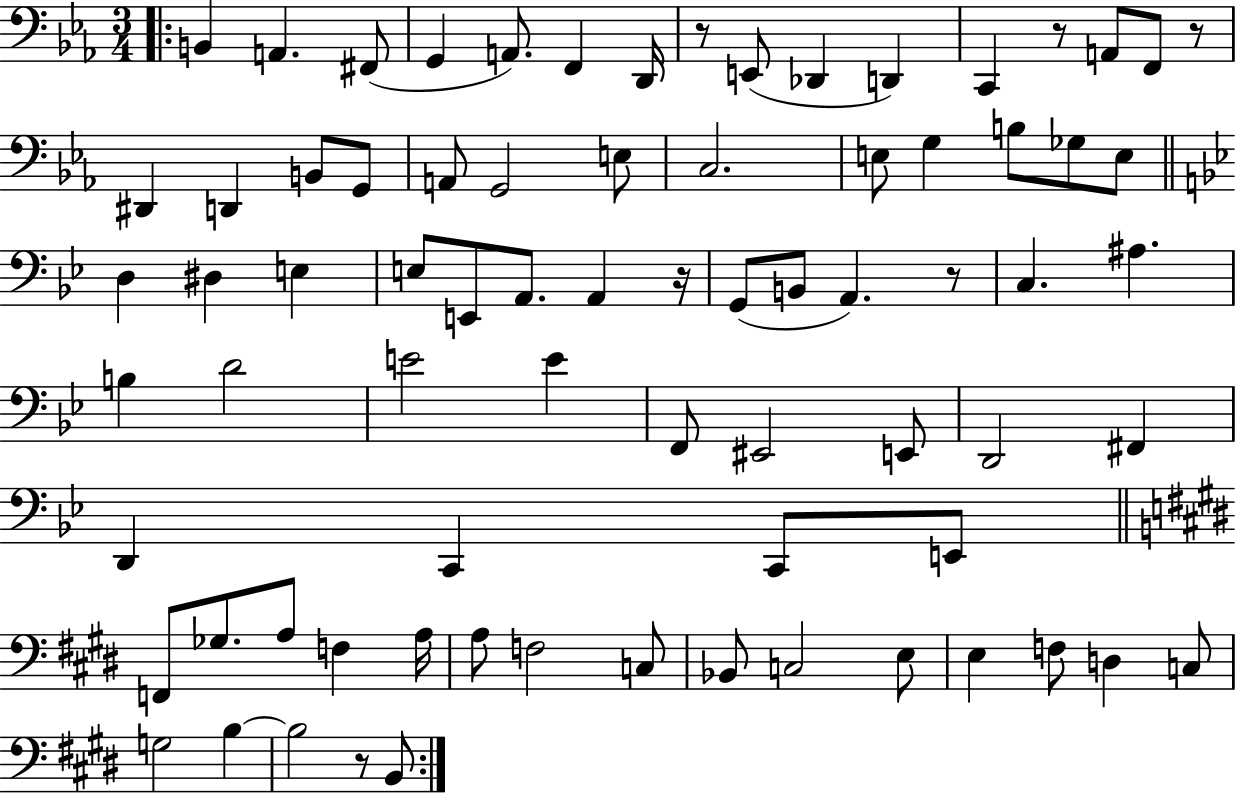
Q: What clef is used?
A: bass